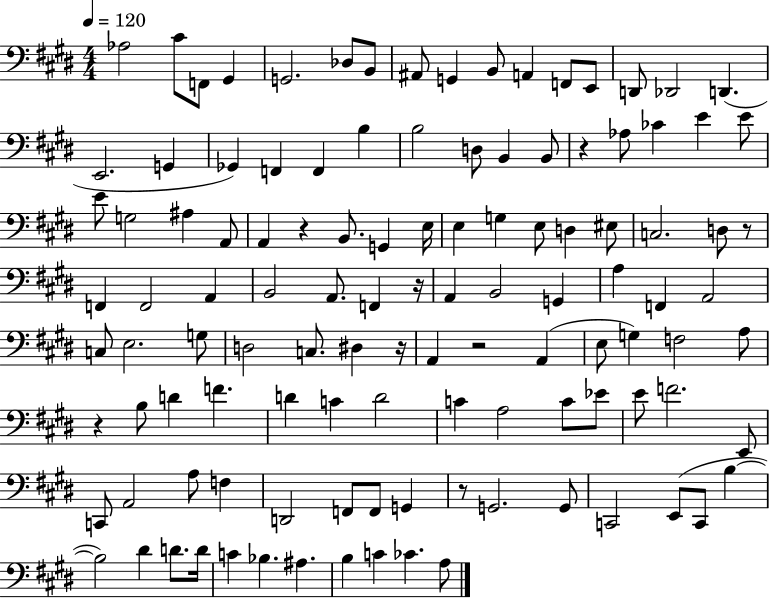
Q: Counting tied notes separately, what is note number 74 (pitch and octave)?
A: C4